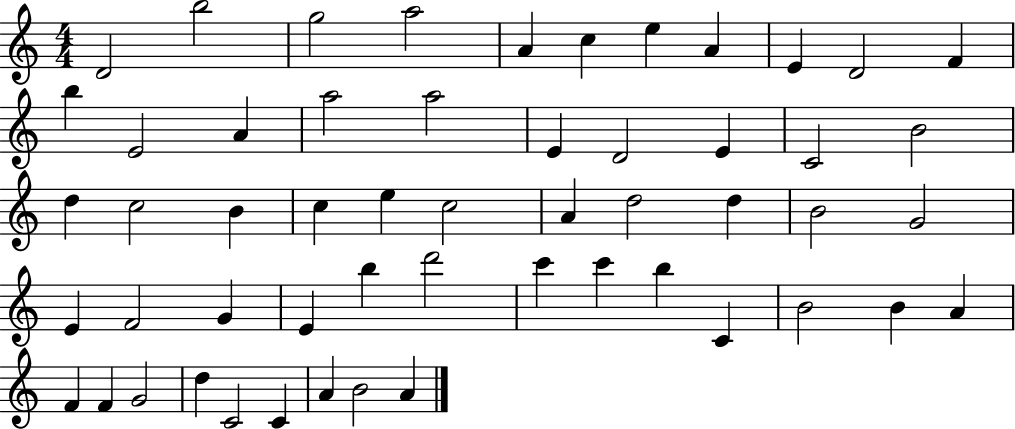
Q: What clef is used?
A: treble